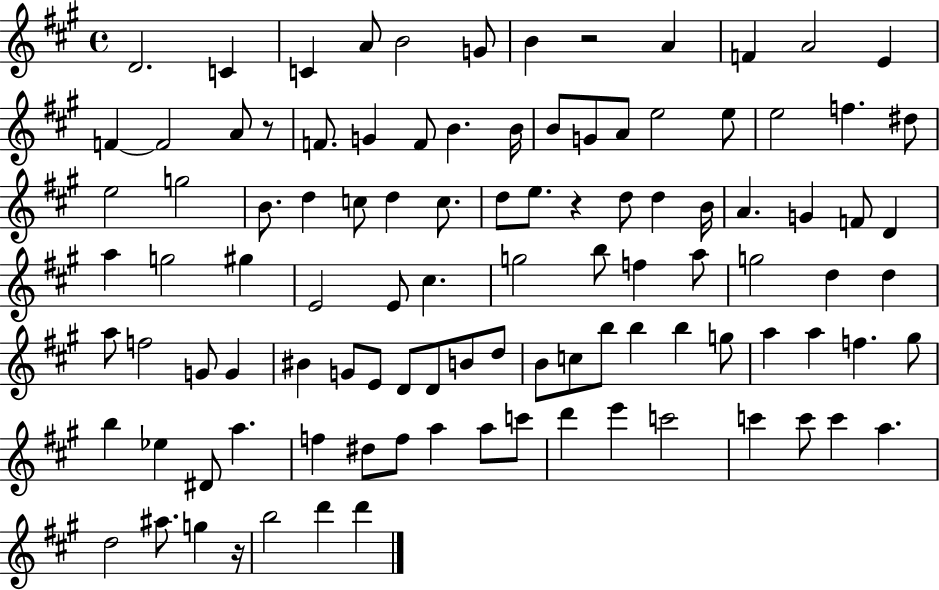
X:1
T:
M:C
L:1/8
K:A
D6 =C2 | =C2 A B4 =G | B2 z4 A2 | =F2 A4 E2 |
=F2- =F4 A z | =F3/2 =G2 =F B3 B/2 | B =G A e4 e | e4 =f3 ^d |
e4 =g4 | B3/2 d2 =c d2 =c3/2 | d e3/2 z2 d d2 B/2 | A3 =G2 =F D2 |
a2 =g4 ^g2 | E4 E c3 | =g4 b =f2 a | =g4 d2 d2 |
a =f4 =G =G2 | ^B2 =G E D D =B d | B =c b b2 b2 =g | a2 a2 =f3 g |
b2 _e2 ^D a3 | =f2 ^d =f a2 a =c' | d'2 e'2 =c'4 | =c'2 =c' =c'2 a3 |
d4 ^a3/2 =g2 z/2 | b4 d'2 d'2 |]